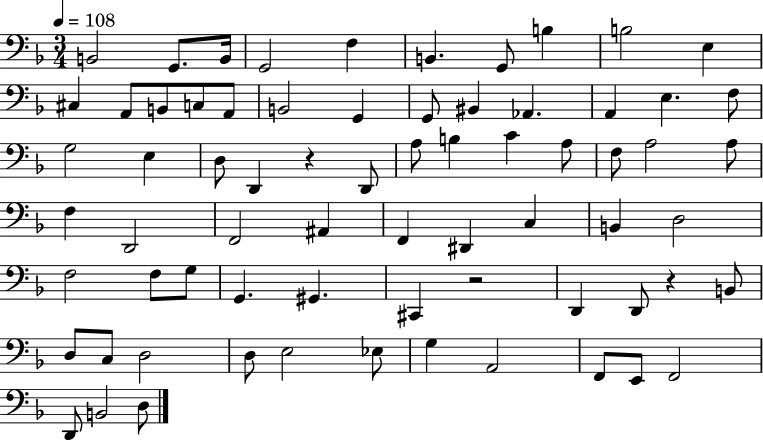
B2/h G2/e. B2/s G2/h F3/q B2/q. G2/e B3/q B3/h E3/q C#3/q A2/e B2/e C3/e A2/e B2/h G2/q G2/e B#2/q Ab2/q. A2/q E3/q. F3/e G3/h E3/q D3/e D2/q R/q D2/e A3/e B3/q C4/q A3/e F3/e A3/h A3/e F3/q D2/h F2/h A#2/q F2/q D#2/q C3/q B2/q D3/h F3/h F3/e G3/e G2/q. G#2/q. C#2/q R/h D2/q D2/e R/q B2/e D3/e C3/e D3/h D3/e E3/h Eb3/e G3/q A2/h F2/e E2/e F2/h D2/e B2/h D3/e